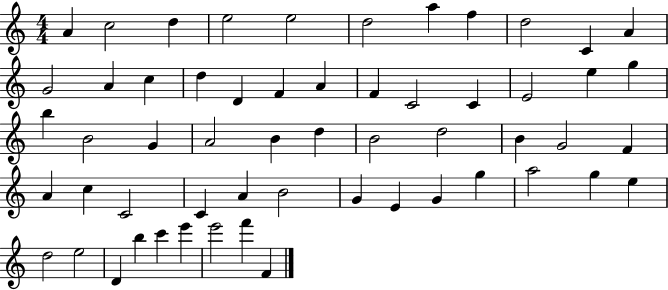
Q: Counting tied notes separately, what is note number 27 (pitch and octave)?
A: G4